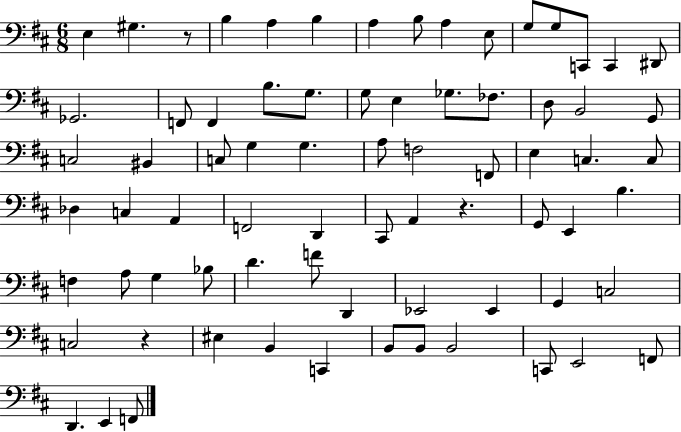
E3/q G#3/q. R/e B3/q A3/q B3/q A3/q B3/e A3/q E3/e G3/e G3/e C2/e C2/q D#2/e Gb2/h. F2/e F2/q B3/e. G3/e. G3/e E3/q Gb3/e. Fb3/e. D3/e B2/h G2/e C3/h B#2/q C3/e G3/q G3/q. A3/e F3/h F2/e E3/q C3/q. C3/e Db3/q C3/q A2/q F2/h D2/q C#2/e A2/q R/q. G2/e E2/q B3/q. F3/q A3/e G3/q Bb3/e D4/q. F4/e D2/q Eb2/h Eb2/q G2/q C3/h C3/h R/q E#3/q B2/q C2/q B2/e B2/e B2/h C2/e E2/h F2/e D2/q. E2/q F2/e